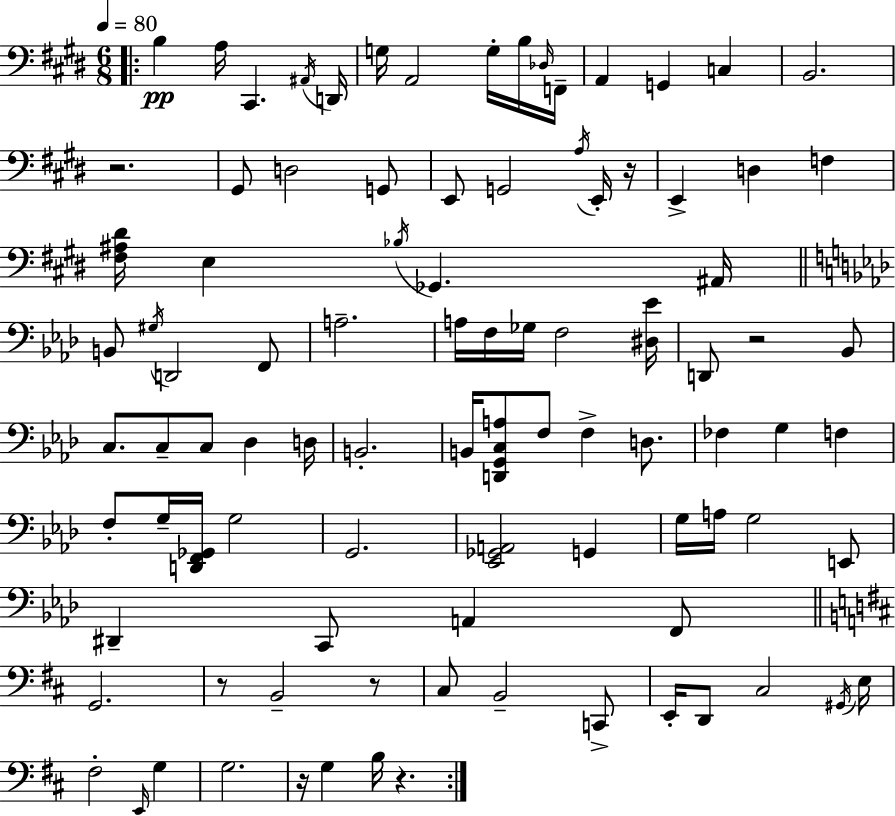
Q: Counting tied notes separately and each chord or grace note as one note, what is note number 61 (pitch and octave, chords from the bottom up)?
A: G2